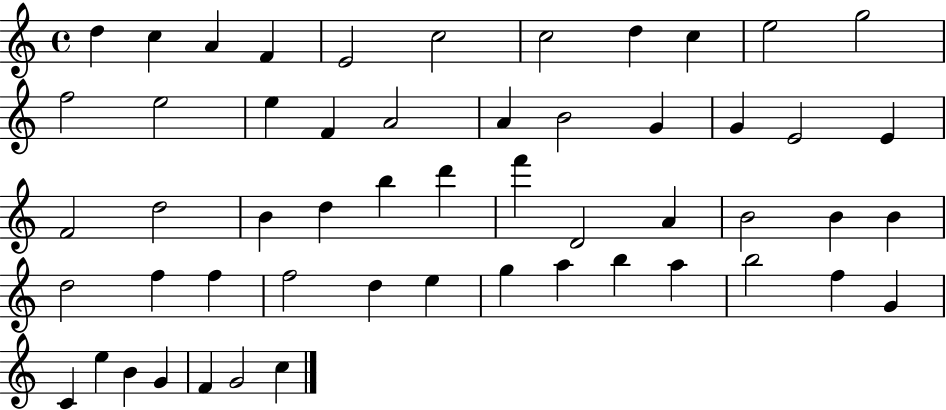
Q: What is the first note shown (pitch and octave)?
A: D5